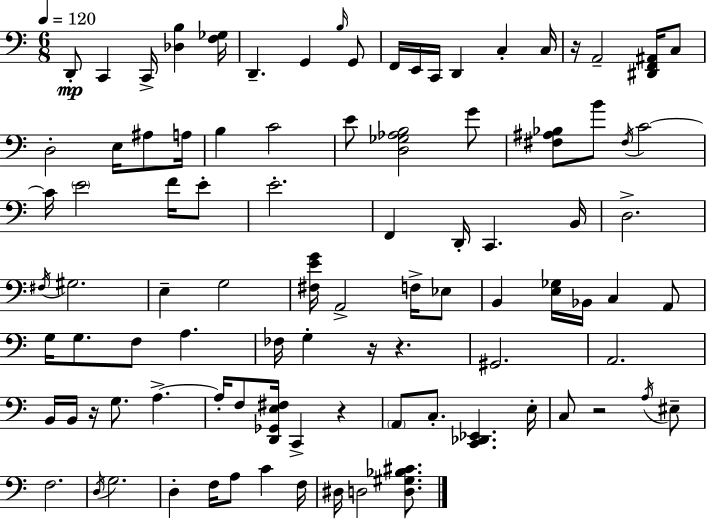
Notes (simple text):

D2/e C2/q C2/s [Db3,B3]/q [F3,Gb3]/s D2/q. G2/q {B3/s} G2/e F2/s E2/s C2/s D2/q C3/q C3/s R/s A2/h [D#2,F2,A#2]/s C3/e D3/h E3/s A#3/e A3/s B3/q C4/h E4/e [D3,Gb3,Ab3,B3]/h G4/e [F#3,A#3,Bb3]/e B4/e {F#3/s} C4/h C4/s E4/h F4/s E4/e E4/h. F2/q D2/s C2/q. B2/s D3/h. {F#3/s} G#3/h. E3/q G3/h [F#3,E4,G4]/s A2/h F3/s Eb3/e B2/q [E3,Gb3]/s Bb2/s C3/q A2/e G3/s G3/e. F3/e A3/q. Fb3/s G3/q R/s R/q. G#2/h. A2/h. B2/s B2/s R/s G3/e. A3/q. A3/s F3/e [D2,Gb2,E3,F#3]/s C2/q R/q A2/e C3/e. [C2,Db2,Eb2]/q. E3/s C3/e R/h {A3/s} E#3/e F3/h. {D3/s} G3/h. D3/q F3/s A3/e C4/q F3/s D#3/s D3/h [D3,G#3,Bb3,C#4]/e.